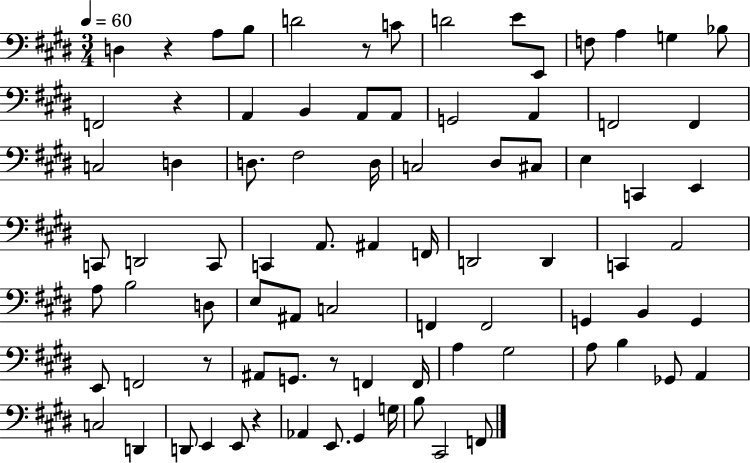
X:1
T:
M:3/4
L:1/8
Q:1/4=60
K:E clef=bass
=D,2 z2 A, B, | =D4 z =C | =D4 E E,, | =F, A,2 =G,2 _B, |
=F,,4 z2 | A,,2 B,,2 A,, A,, | =G,,4 A,,2 | =F,,4 =F,,2 |
=C,4 =D,2 | =D,3/2 F,4 =D,/2 | =C,4 D, ^C, | E,2 =C,,2 E,,2 |
=C,, =D,,4 =C,, | =C,,2 A,,3/2 ^A,,2 =F,,/2 | =D,,4 =D,,2 | =C,,2 A,,4 |
A, B,4 =D, | E, ^A,, =C,4 | =F,,2 =F,,4 | =G,,2 B,,2 =G,,2 |
E,, =F,,4 z | ^A,, =G,,3/2 z =F,,2 =F,,/2 | A,2 G,4 | A, B,2 _G,, A,,2 |
=C,4 =D,,2 | =D,, E,,2 E,, z2 | _A,,2 E,,3/2 G,,2 =G,/2 | B, C,,4 =F,, |]